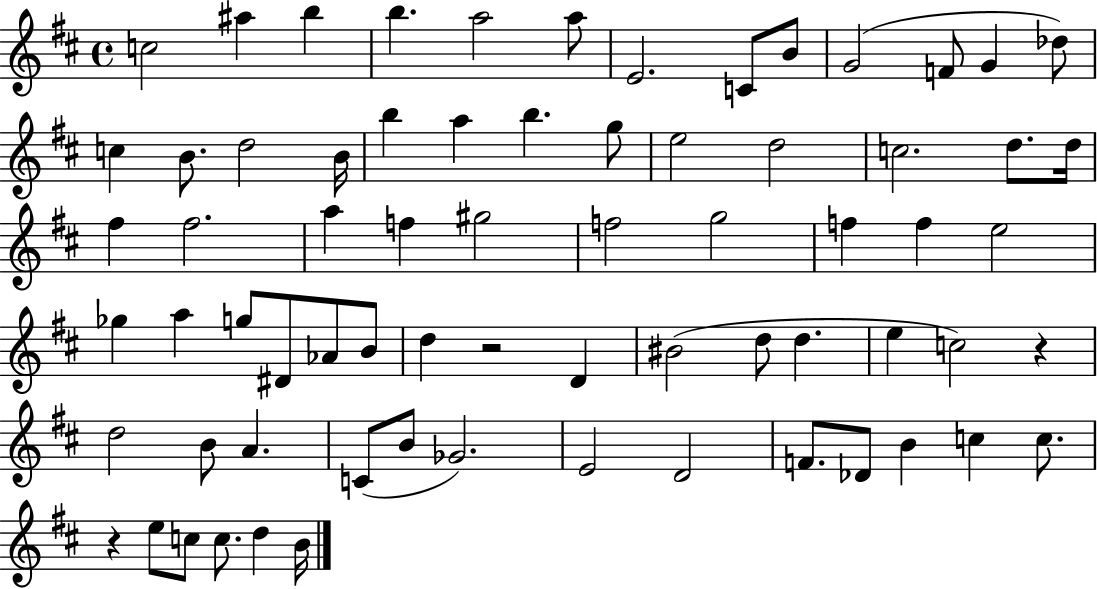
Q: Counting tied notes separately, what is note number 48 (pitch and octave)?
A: E5